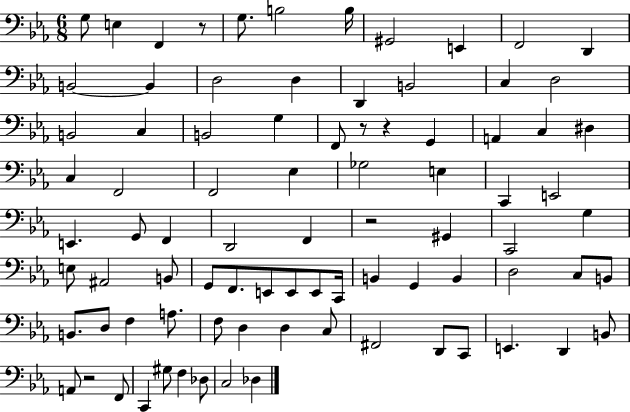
X:1
T:
M:6/8
L:1/8
K:Eb clef=bass
G, =E,2 F,,2 z | G,3/2 =B,4 =B,/2 | ^G,,4 =E,,2 | F,,4 D,,2 |
=B,,4- =B,,2 | D,4 D,2 | D,,2 =B,,4 | C,2 D,4 |
=B,,4 C,2 | =B,,4 G,2 | F,, z z2 G,,2 | =A,,2 C,2 ^D,2 |
C,2 F,,4 | F,,4 E,2 | _G,4 =E,2 | C,,2 =E,,4 |
=E,,3 G,, F,,2 | D,,4 F,,2 | z4 ^G,,2 | C,,4 G,2 |
=E, ^A,,4 =B,, | G,, F,,3/2 =E,, =E,, =E,, C,,/2 | =B,,2 G,,2 =B,,2 | D,4 C, =B,, |
=B,,3/2 D, F,2 =A,3/2 | F, D,2 D,2 C, | ^F,,4 D,, C,, | =E,,3 D,,2 =B,, |
=A,, z4 F,, | C,,2 ^G, F,2 _D, | C,4 _D,2 |]